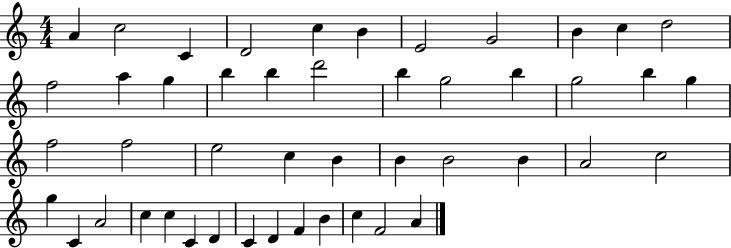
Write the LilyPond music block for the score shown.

{
  \clef treble
  \numericTimeSignature
  \time 4/4
  \key c \major
  a'4 c''2 c'4 | d'2 c''4 b'4 | e'2 g'2 | b'4 c''4 d''2 | \break f''2 a''4 g''4 | b''4 b''4 d'''2 | b''4 g''2 b''4 | g''2 b''4 g''4 | \break f''2 f''2 | e''2 c''4 b'4 | b'4 b'2 b'4 | a'2 c''2 | \break g''4 c'4 a'2 | c''4 c''4 c'4 d'4 | c'4 d'4 f'4 b'4 | c''4 f'2 a'4 | \break \bar "|."
}